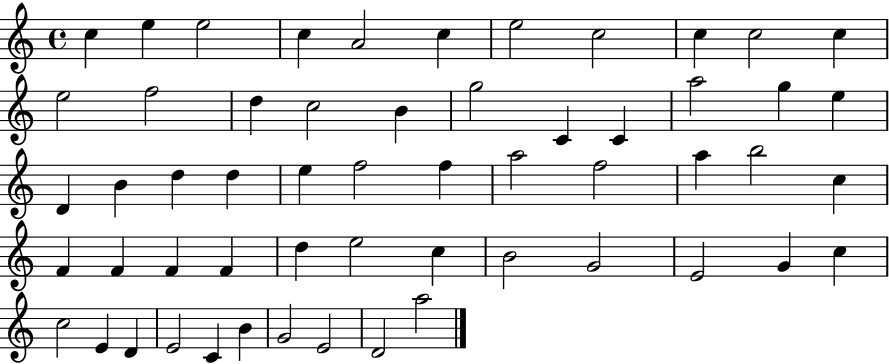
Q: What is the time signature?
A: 4/4